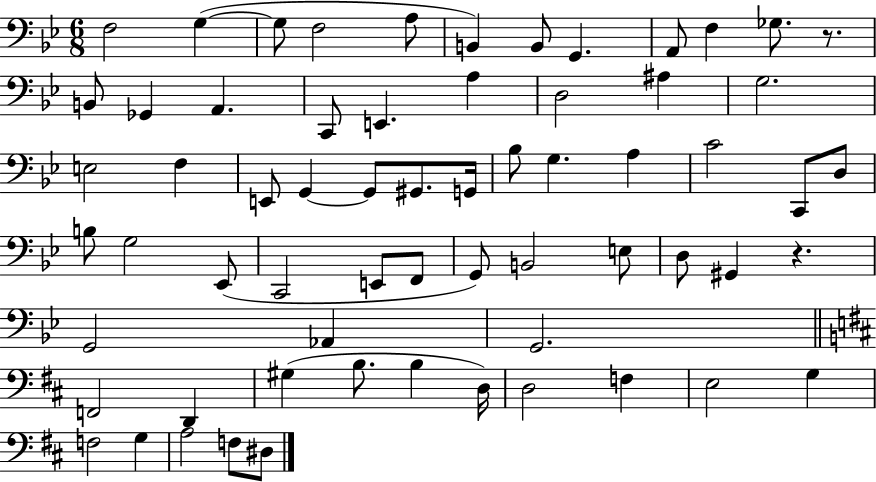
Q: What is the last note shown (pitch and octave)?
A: D#3